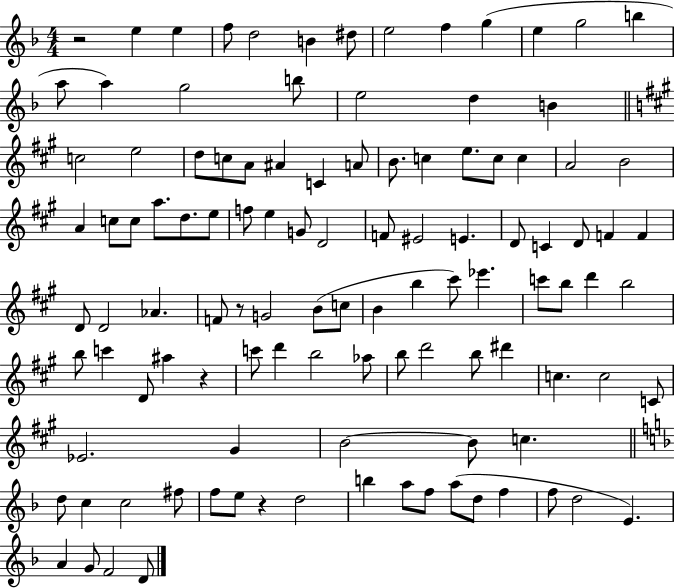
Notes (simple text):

R/h E5/q E5/q F5/e D5/h B4/q D#5/e E5/h F5/q G5/q E5/q G5/h B5/q A5/e A5/q G5/h B5/e E5/h D5/q B4/q C5/h E5/h D5/e C5/e A4/e A#4/q C4/q A4/e B4/e. C5/q E5/e. C5/e C5/q A4/h B4/h A4/q C5/e C5/e A5/e. D5/e. E5/e F5/e E5/q G4/e D4/h F4/e E#4/h E4/q. D4/e C4/q D4/e F4/q F4/q D4/e D4/h Ab4/q. F4/e R/e G4/h B4/e C5/e B4/q B5/q C#6/e Eb6/q. C6/e B5/e D6/q B5/h B5/e C6/q D4/e A#5/q R/q C6/e D6/q B5/h Ab5/e B5/e D6/h B5/e D#6/q C5/q. C5/h C4/e Eb4/h. G#4/q B4/h B4/e C5/q. D5/e C5/q C5/h F#5/e F5/e E5/e R/q D5/h B5/q A5/e F5/e A5/e D5/e F5/q F5/e D5/h E4/q. A4/q G4/e F4/h D4/e